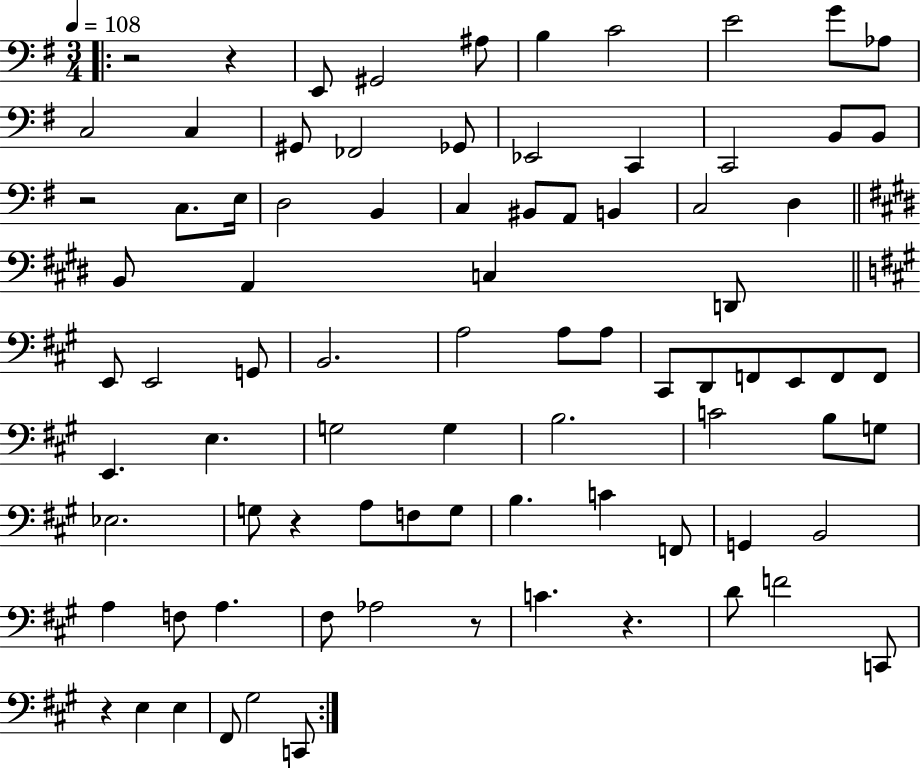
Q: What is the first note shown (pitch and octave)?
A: E2